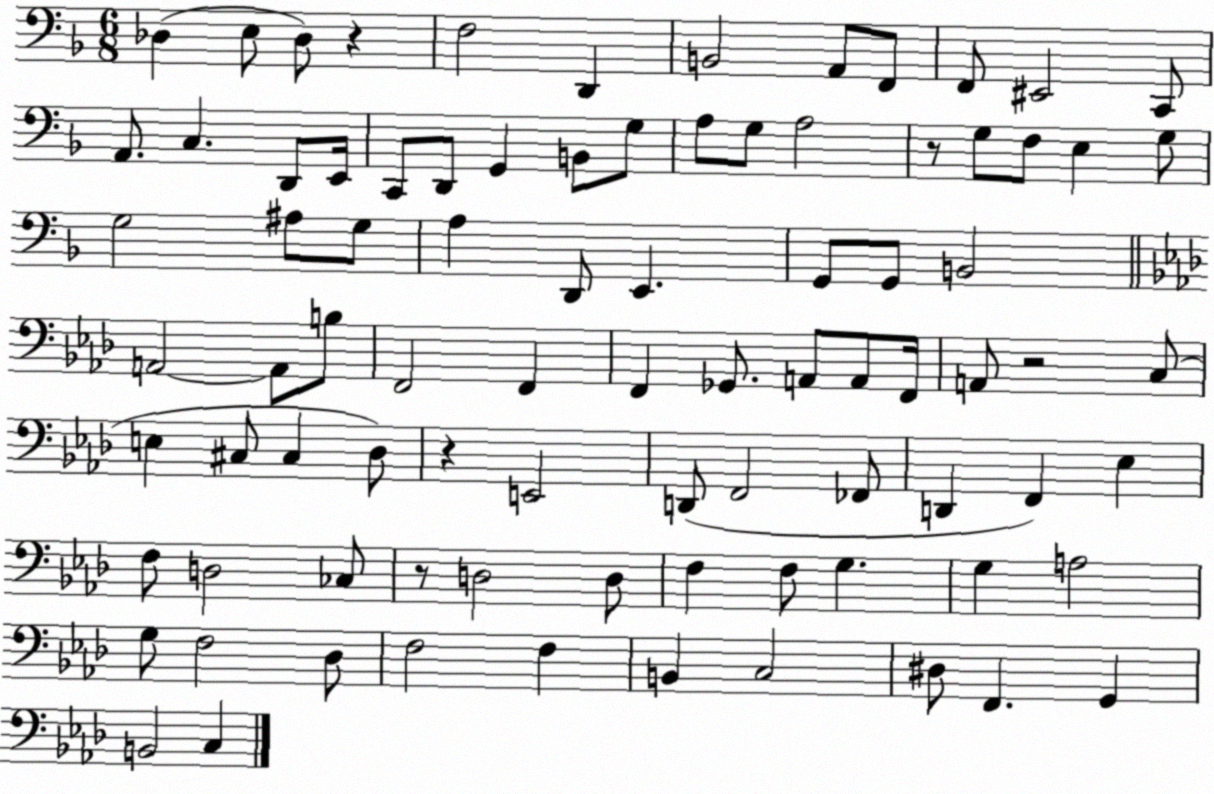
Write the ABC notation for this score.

X:1
T:
M:6/8
L:1/8
K:F clef=bass
(_D,2 E, _D,) z2 | F,4 D,,2 | =B,,4 A,, F,, | F,, ^E,,4 C,, |
A,,3/2 C,3 D,, E,,/2 | C,, D,, G,,2 =B,, G, | A, G, A,4 | z G, F, E,2 G, |
G,4 ^A, G, | A,2 D,, E,,3 | G,, G,, =B,,4 ||
K:Fm clef=bass
=A,,4- =A,, =B, | F,,4 F,,2 | F,,2 _G,,3/2 =A,, =A,, F,,/2 | =A,, z4 (C, |
=E,2 ^C, ^C,2 D,) | z2 =E,,4 | (=D,, F,,4 _F,, | =D,,2 F,,2) E,2 |
F, =D,4 _C, | z =D,4 =D, | F,2 F, G,3 | G,2 =A,4 |
G, F,4 D, | F,4 F,2 | =B,,2 C,4 | ^D, F,,3 G,,2 |
=B,,4 C,2 |]